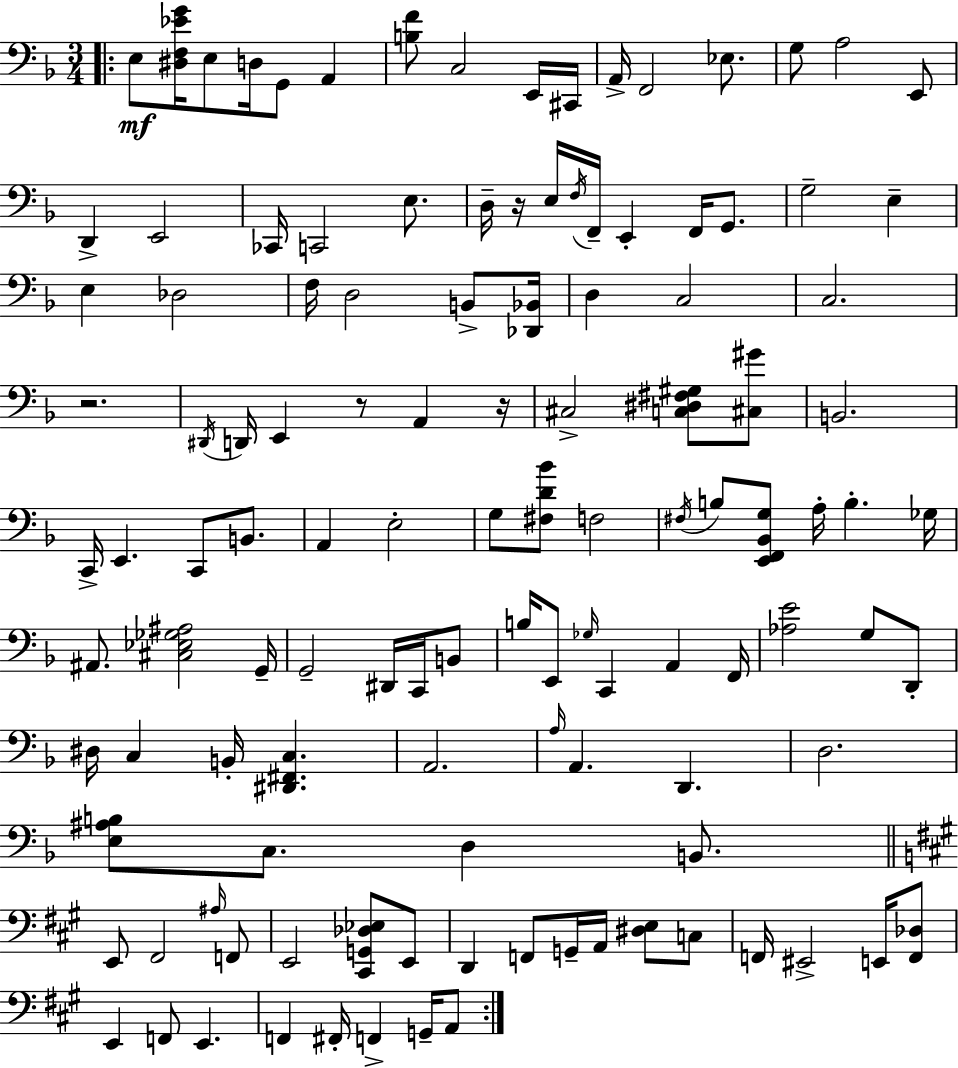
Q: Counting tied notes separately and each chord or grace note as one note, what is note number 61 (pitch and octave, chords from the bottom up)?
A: B3